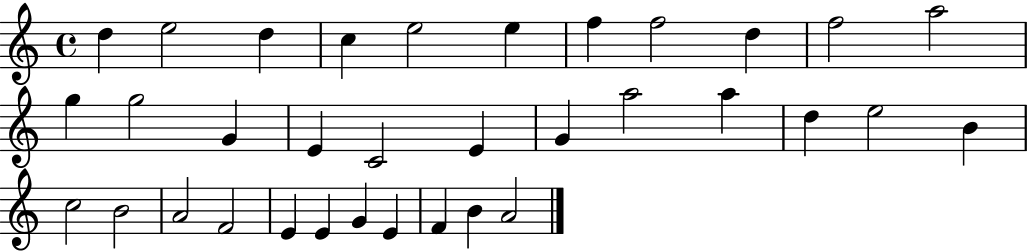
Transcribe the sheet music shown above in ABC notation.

X:1
T:
M:C
L:1/8
K:C
d2 e4 d2 | c2 e4 e2 | f2 f4 d2 | f4 a4 |
g2 g4 G2 | E2 C4 E2 | G2 a4 a2 | d2 e4 B2 |
c4 B4 | A4 F4 | E2 E2 G2 E2 | F2 B2 A4 |]